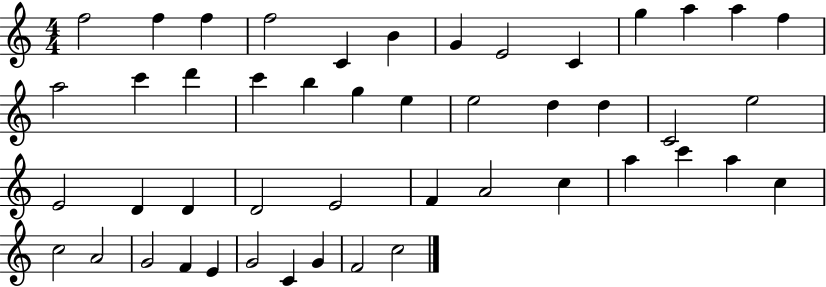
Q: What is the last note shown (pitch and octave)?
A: C5